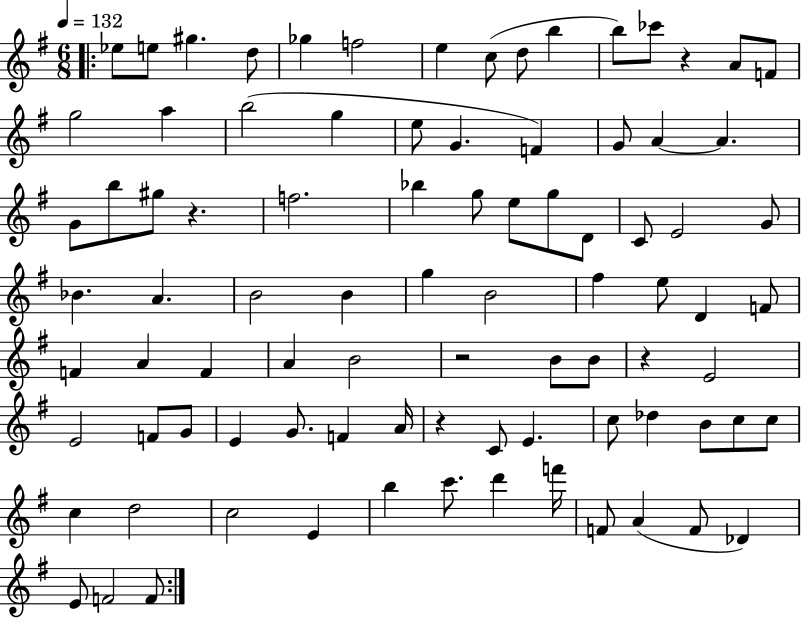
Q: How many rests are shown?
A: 5